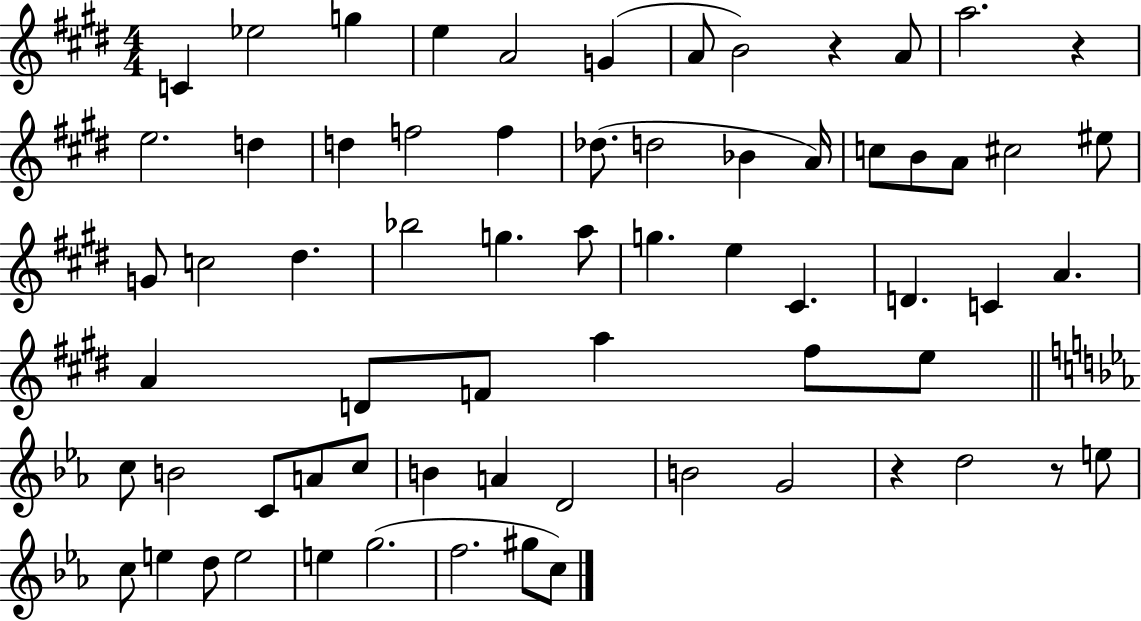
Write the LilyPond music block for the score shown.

{
  \clef treble
  \numericTimeSignature
  \time 4/4
  \key e \major
  c'4 ees''2 g''4 | e''4 a'2 g'4( | a'8 b'2) r4 a'8 | a''2. r4 | \break e''2. d''4 | d''4 f''2 f''4 | des''8.( d''2 bes'4 a'16) | c''8 b'8 a'8 cis''2 eis''8 | \break g'8 c''2 dis''4. | bes''2 g''4. a''8 | g''4. e''4 cis'4. | d'4. c'4 a'4. | \break a'4 d'8 f'8 a''4 fis''8 e''8 | \bar "||" \break \key c \minor c''8 b'2 c'8 a'8 c''8 | b'4 a'4 d'2 | b'2 g'2 | r4 d''2 r8 e''8 | \break c''8 e''4 d''8 e''2 | e''4 g''2.( | f''2. gis''8 c''8) | \bar "|."
}